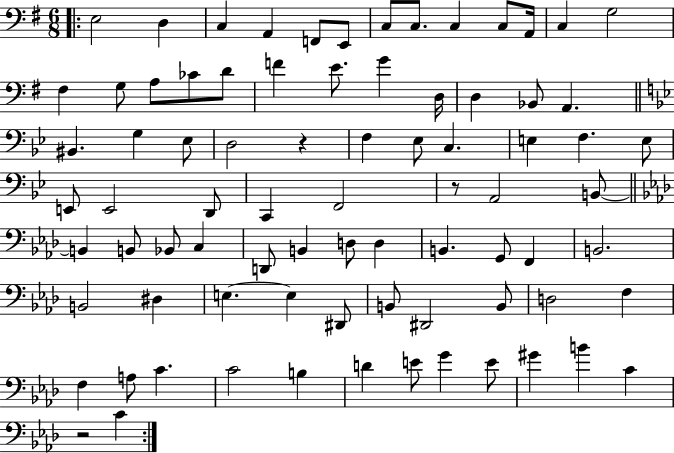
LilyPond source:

{
  \clef bass
  \numericTimeSignature
  \time 6/8
  \key g \major
  \repeat volta 2 { \bar ".|:" e2 d4 | c4 a,4 f,8 e,8 | c8 c8. c4 c8 a,16 | c4 g2 | \break fis4 g8 a8 ces'8 d'8 | f'4 e'8. g'4 d16 | d4 bes,8 a,4. | \bar "||" \break \key bes \major bis,4. g4 ees8 | d2 r4 | f4 ees8 c4. | e4 f4. e8 | \break e,8 e,2 d,8 | c,4 f,2 | r8 a,2 b,8~ | \bar "||" \break \key f \minor b,4 b,8 bes,8 c4 | d,8 b,4 d8 d4 | b,4. g,8 f,4 | b,2. | \break b,2 dis4 | e4.~ e4 dis,8 | b,8 dis,2 b,8 | d2 f4 | \break f4 a8 c'4. | c'2 b4 | d'4 e'8 g'4 e'8 | gis'4 b'4 c'4 | \break r2 c'4 | }
}